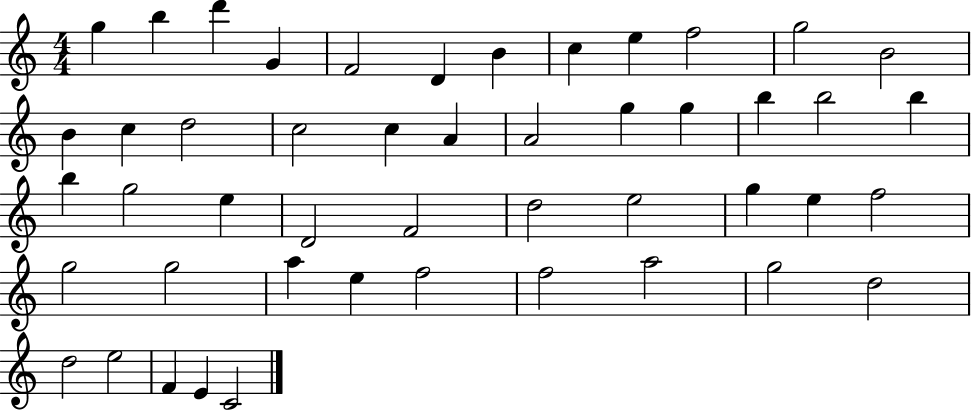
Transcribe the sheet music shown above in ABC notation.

X:1
T:
M:4/4
L:1/8
K:C
g2 b2 d'2 G2 | F4 D2 B2 | c2 e2 f4 | g4 B4 |
B2 c2 d4 | c4 c2 A2 | A4 g2 g2 | b2 b4 b2 |
b2 g4 e2 | D4 F4 | d4 e4 | g2 e2 f4 |
g4 g4 | a2 e2 f4 | f4 a4 | g4 d4 |
d4 e4 | F2 E2 C4 |]